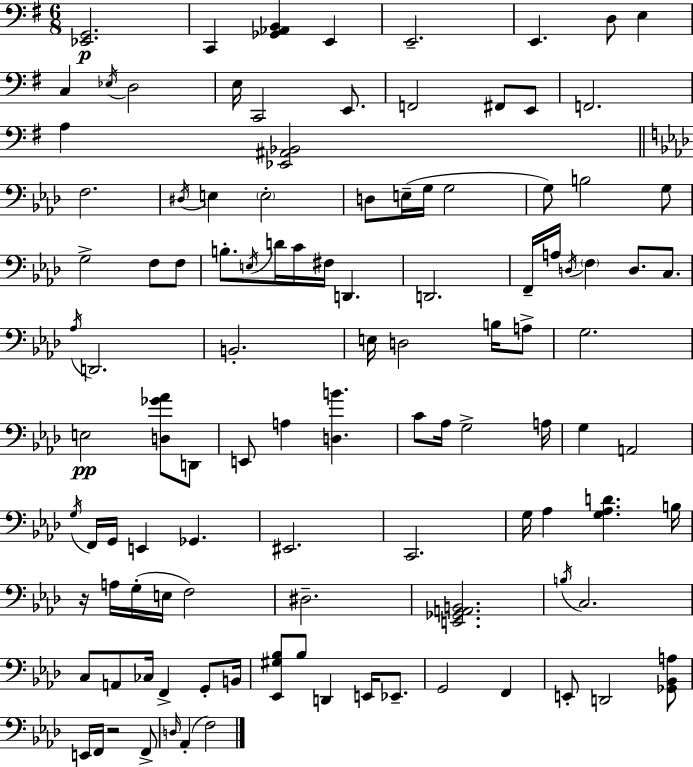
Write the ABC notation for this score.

X:1
T:
M:6/8
L:1/8
K:Em clef=bass
!p![_E,,G,,]6 | C,,2 [_G,,_A,,B,,]2 E,,2 | !tenuto!E,,6 | E,,3 D, E,2 |
C,2 {/_E,/2} D,4 | E,/2 C,,4 E,,3/2 | =F,,4 ^F,, E,, | =F,,6 |
A,2 [_E,,^A,,_B,,]4 ||
K:Ab clef=bass
F,6 | {/^D,/2} =E,2 .=E,4 | =D, (!tenuto!=E,/2 G,/2 G,4 | G,) =B,4 G, |
!accent!G,4 F, F, | .=B,3/2 {/=E,/2} =D/2 C/2 ^F,/2 =D,,3 | =D,,6 | !tenuto!F,,/2 =A,/2 {/=D,/2} F,2 =D,3/2 C,3/2 |
{/A,/2} =D,,6 | .=B,,6 | =E,/2 =D,4 =B,/2 !accent!=A, | G,6 |
!pp!=E,4 [=D,_GA] =D,, | =E,, =A,2 [=D,=B]3 | C A,/2 !accent!G,4 =A,/2 | G,2 =A,,4 |
{/G,/2} F,,/2 G,,/2 =E,,2 _G,,3 | ^E,,6 | C,,6 | G,/2 A,2 [G,A,=D]3 =B,/2 |
z/2 =A,/2 (.G,/2 =E,/2 F,4) | !tenuto!^D,6 | [=E,,_G,,=A,,=B,,]6 | {/=B,/2} C,6 |
C, =A,, _C,/2 !accent!F,,2 .G,, =B,,/2 | [E,,^G,B,] B, =D,,2 =E,,/2 !tenuto!_E,,3/2 | G,,4 F,,2 | .=E,, =D,,4 [_G,,B,,=A,] |
=E,,/2 F,,/2 z4 !accent!F,, | {=D,/2} (.A,,2 F,4) |]